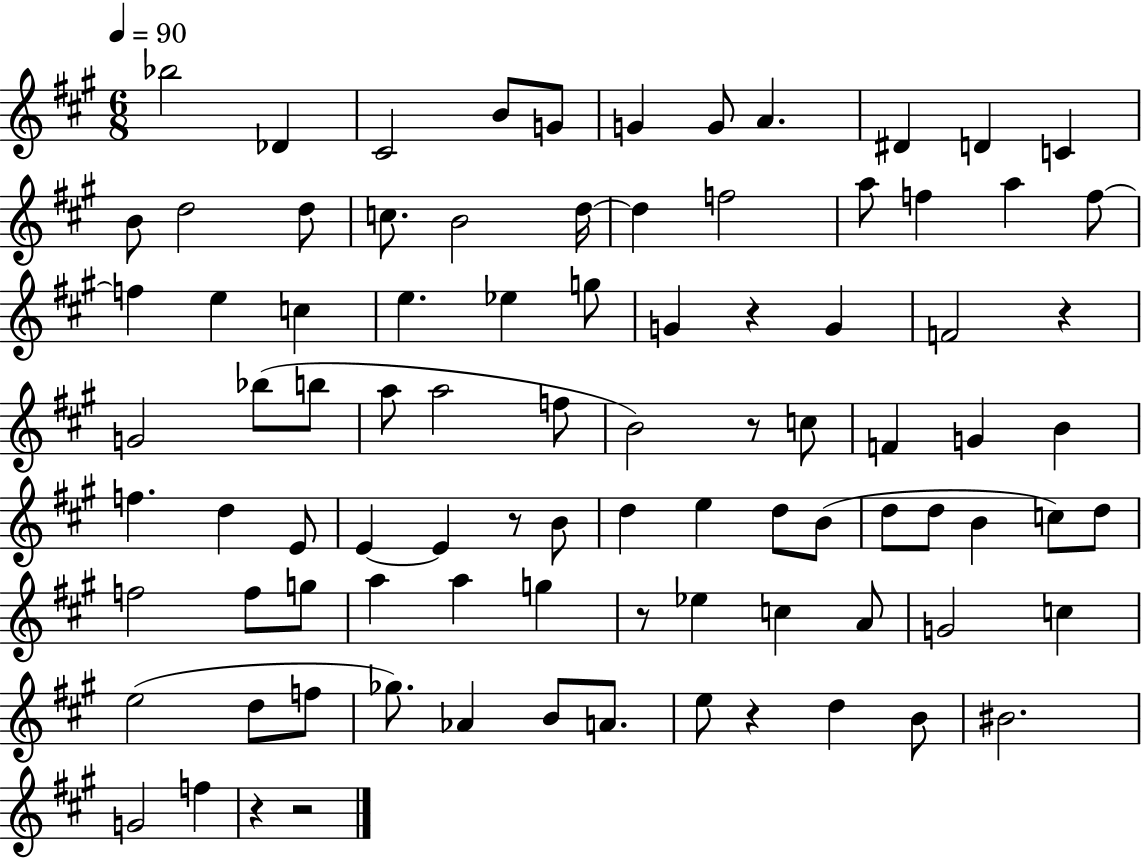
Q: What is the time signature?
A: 6/8